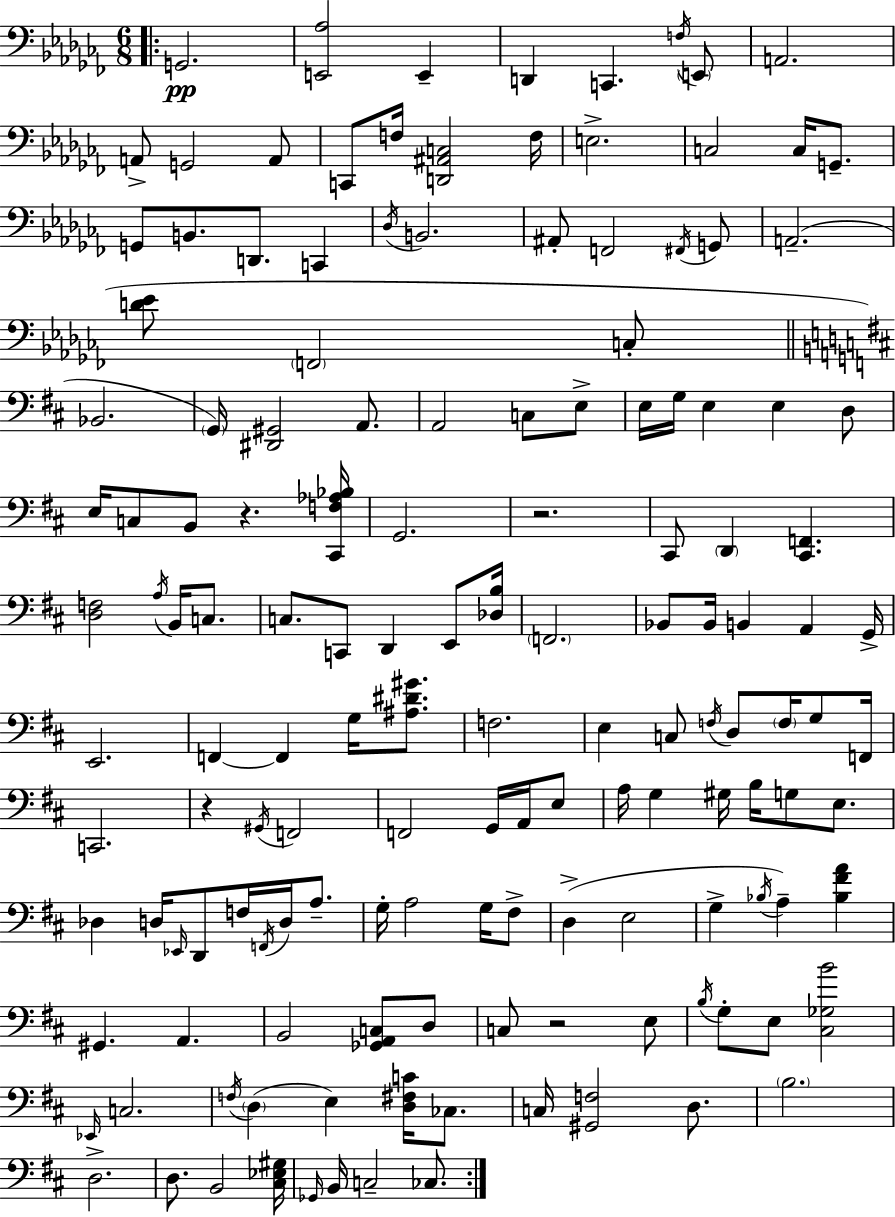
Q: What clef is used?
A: bass